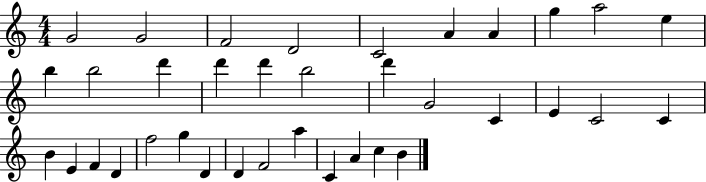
G4/h G4/h F4/h D4/h C4/h A4/q A4/q G5/q A5/h E5/q B5/q B5/h D6/q D6/q D6/q B5/h D6/q G4/h C4/q E4/q C4/h C4/q B4/q E4/q F4/q D4/q F5/h G5/q D4/q D4/q F4/h A5/q C4/q A4/q C5/q B4/q